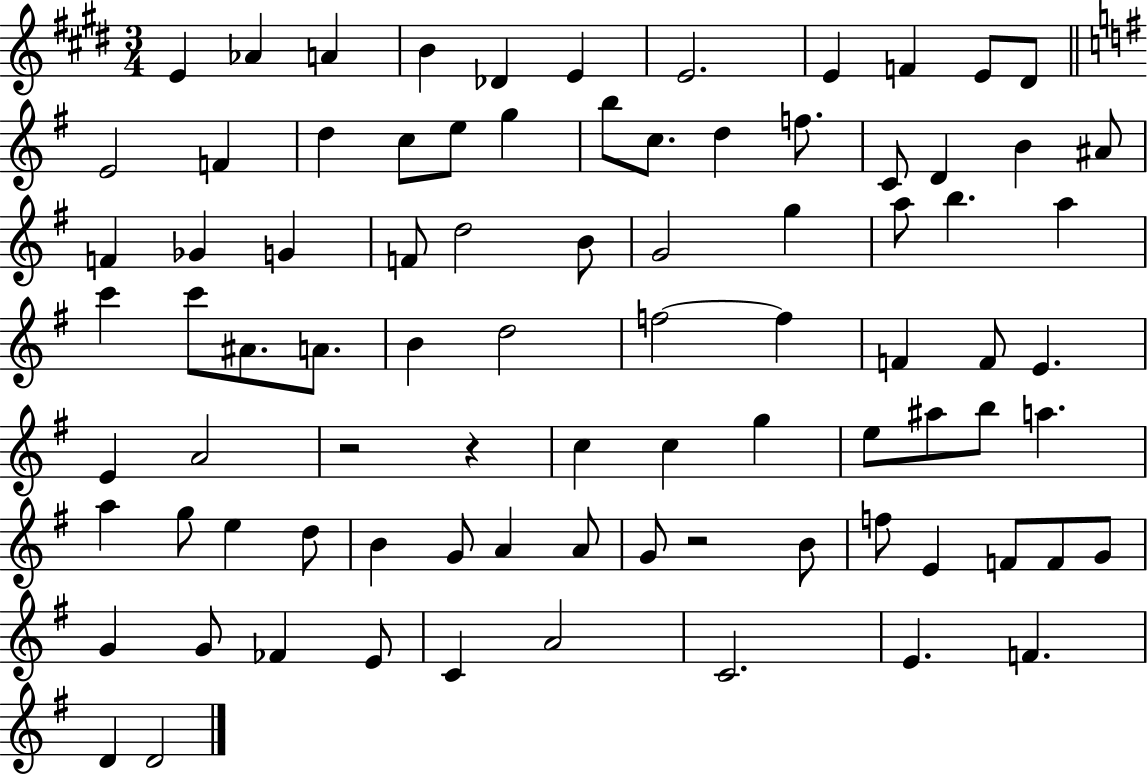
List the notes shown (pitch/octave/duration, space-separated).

E4/q Ab4/q A4/q B4/q Db4/q E4/q E4/h. E4/q F4/q E4/e D#4/e E4/h F4/q D5/q C5/e E5/e G5/q B5/e C5/e. D5/q F5/e. C4/e D4/q B4/q A#4/e F4/q Gb4/q G4/q F4/e D5/h B4/e G4/h G5/q A5/e B5/q. A5/q C6/q C6/e A#4/e. A4/e. B4/q D5/h F5/h F5/q F4/q F4/e E4/q. E4/q A4/h R/h R/q C5/q C5/q G5/q E5/e A#5/e B5/e A5/q. A5/q G5/e E5/q D5/e B4/q G4/e A4/q A4/e G4/e R/h B4/e F5/e E4/q F4/e F4/e G4/e G4/q G4/e Fb4/q E4/e C4/q A4/h C4/h. E4/q. F4/q. D4/q D4/h